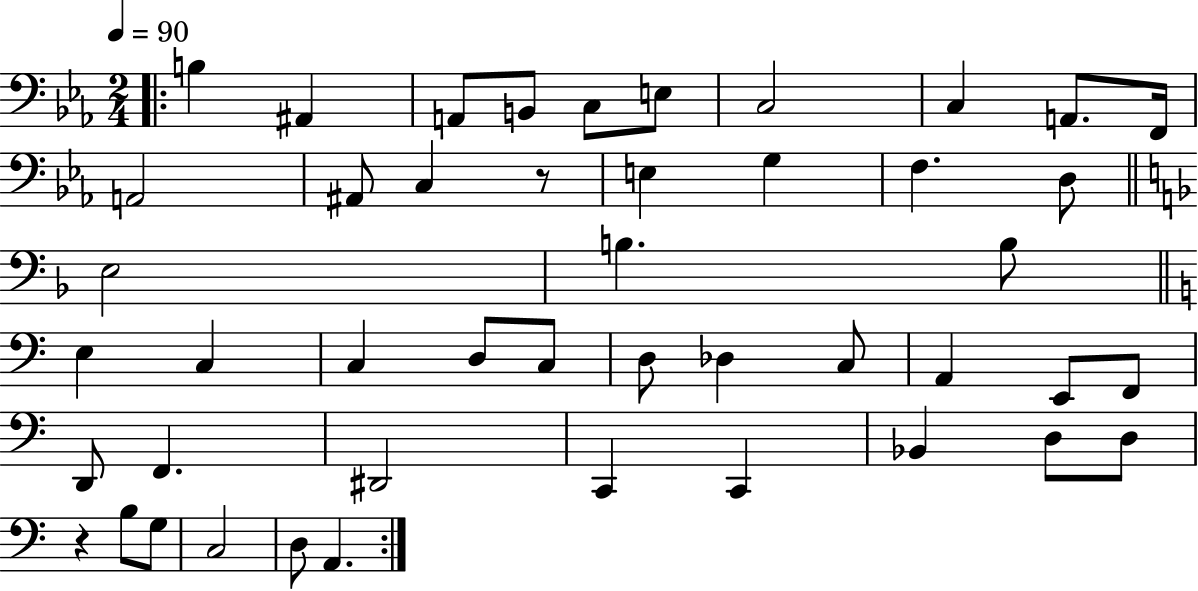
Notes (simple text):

B3/q A#2/q A2/e B2/e C3/e E3/e C3/h C3/q A2/e. F2/s A2/h A#2/e C3/q R/e E3/q G3/q F3/q. D3/e E3/h B3/q. B3/e E3/q C3/q C3/q D3/e C3/e D3/e Db3/q C3/e A2/q E2/e F2/e D2/e F2/q. D#2/h C2/q C2/q Bb2/q D3/e D3/e R/q B3/e G3/e C3/h D3/e A2/q.